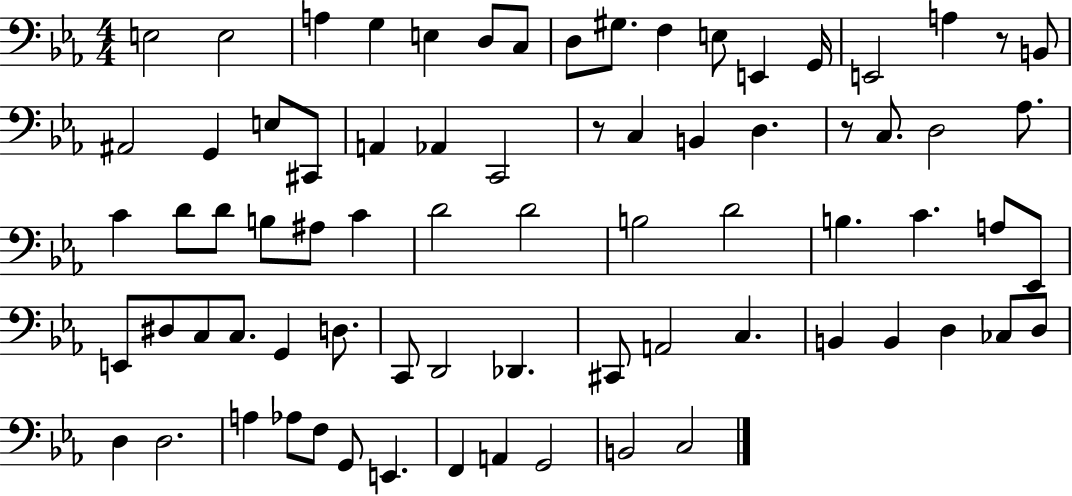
{
  \clef bass
  \numericTimeSignature
  \time 4/4
  \key ees \major
  e2 e2 | a4 g4 e4 d8 c8 | d8 gis8. f4 e8 e,4 g,16 | e,2 a4 r8 b,8 | \break ais,2 g,4 e8 cis,8 | a,4 aes,4 c,2 | r8 c4 b,4 d4. | r8 c8. d2 aes8. | \break c'4 d'8 d'8 b8 ais8 c'4 | d'2 d'2 | b2 d'2 | b4. c'4. a8 ees,8 | \break e,8 dis8 c8 c8. g,4 d8. | c,8 d,2 des,4. | cis,8 a,2 c4. | b,4 b,4 d4 ces8 d8 | \break d4 d2. | a4 aes8 f8 g,8 e,4. | f,4 a,4 g,2 | b,2 c2 | \break \bar "|."
}